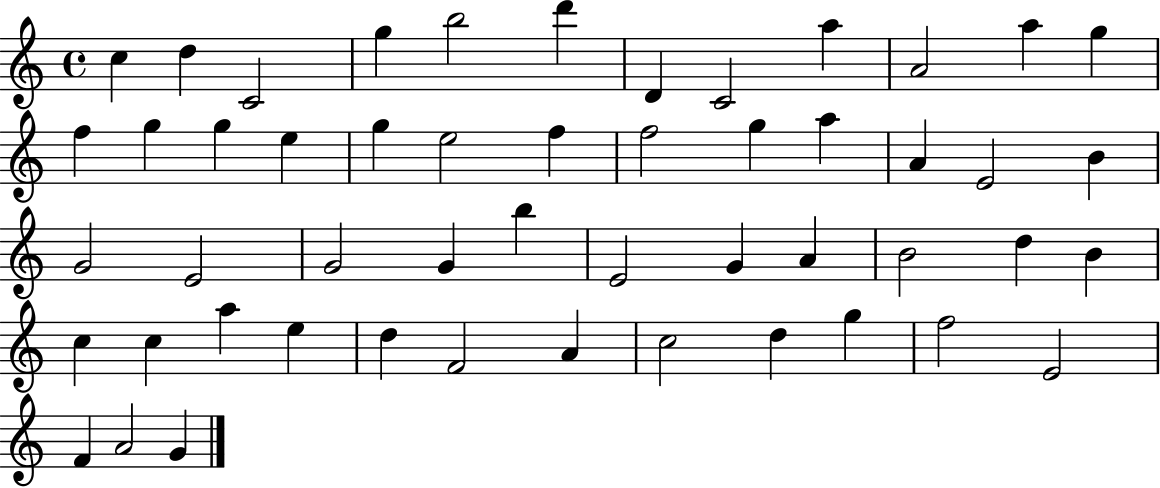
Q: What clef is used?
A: treble